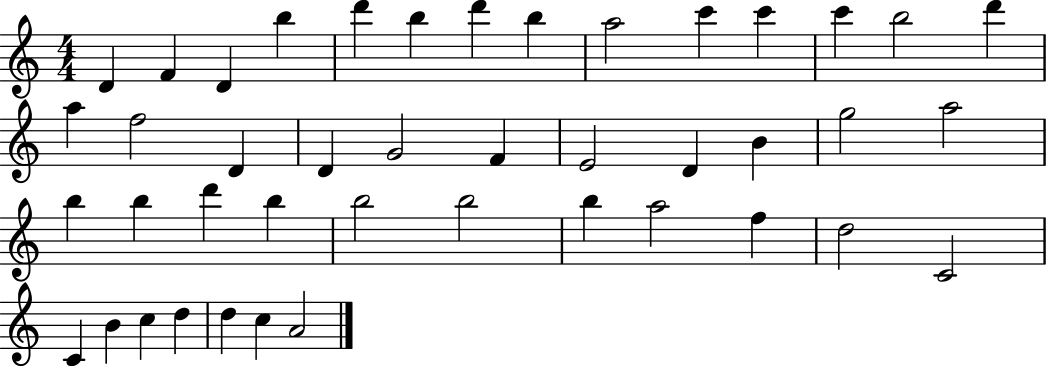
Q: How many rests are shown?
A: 0